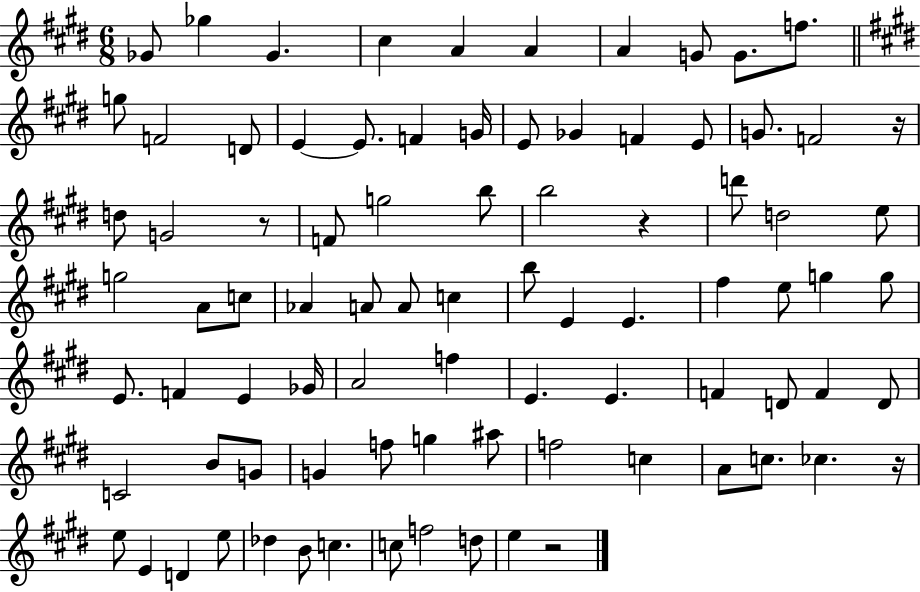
{
  \clef treble
  \numericTimeSignature
  \time 6/8
  \key e \major
  ges'8 ges''4 ges'4. | cis''4 a'4 a'4 | a'4 g'8 g'8. f''8. | \bar "||" \break \key e \major g''8 f'2 d'8 | e'4~ e'8. f'4 g'16 | e'8 ges'4 f'4 e'8 | g'8. f'2 r16 | \break d''8 g'2 r8 | f'8 g''2 b''8 | b''2 r4 | d'''8 d''2 e''8 | \break g''2 a'8 c''8 | aes'4 a'8 a'8 c''4 | b''8 e'4 e'4. | fis''4 e''8 g''4 g''8 | \break e'8. f'4 e'4 ges'16 | a'2 f''4 | e'4. e'4. | f'4 d'8 f'4 d'8 | \break c'2 b'8 g'8 | g'4 f''8 g''4 ais''8 | f''2 c''4 | a'8 c''8. ces''4. r16 | \break e''8 e'4 d'4 e''8 | des''4 b'8 c''4. | c''8 f''2 d''8 | e''4 r2 | \break \bar "|."
}